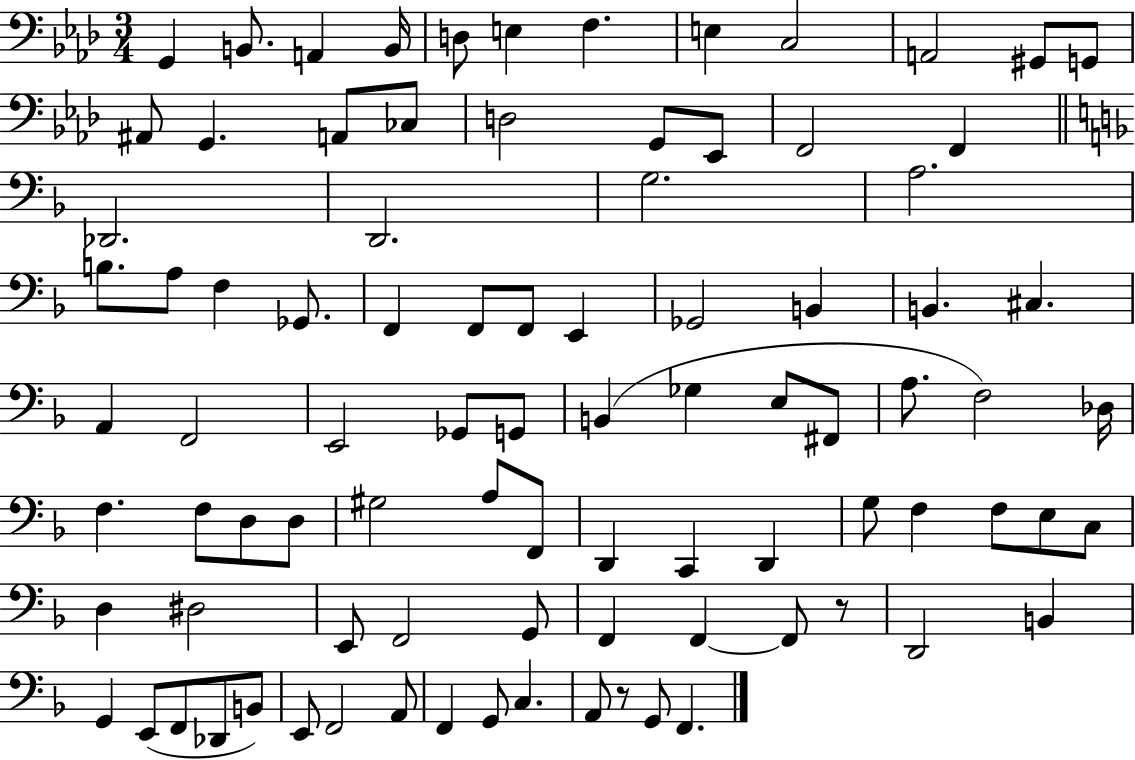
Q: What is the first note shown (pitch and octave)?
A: G2